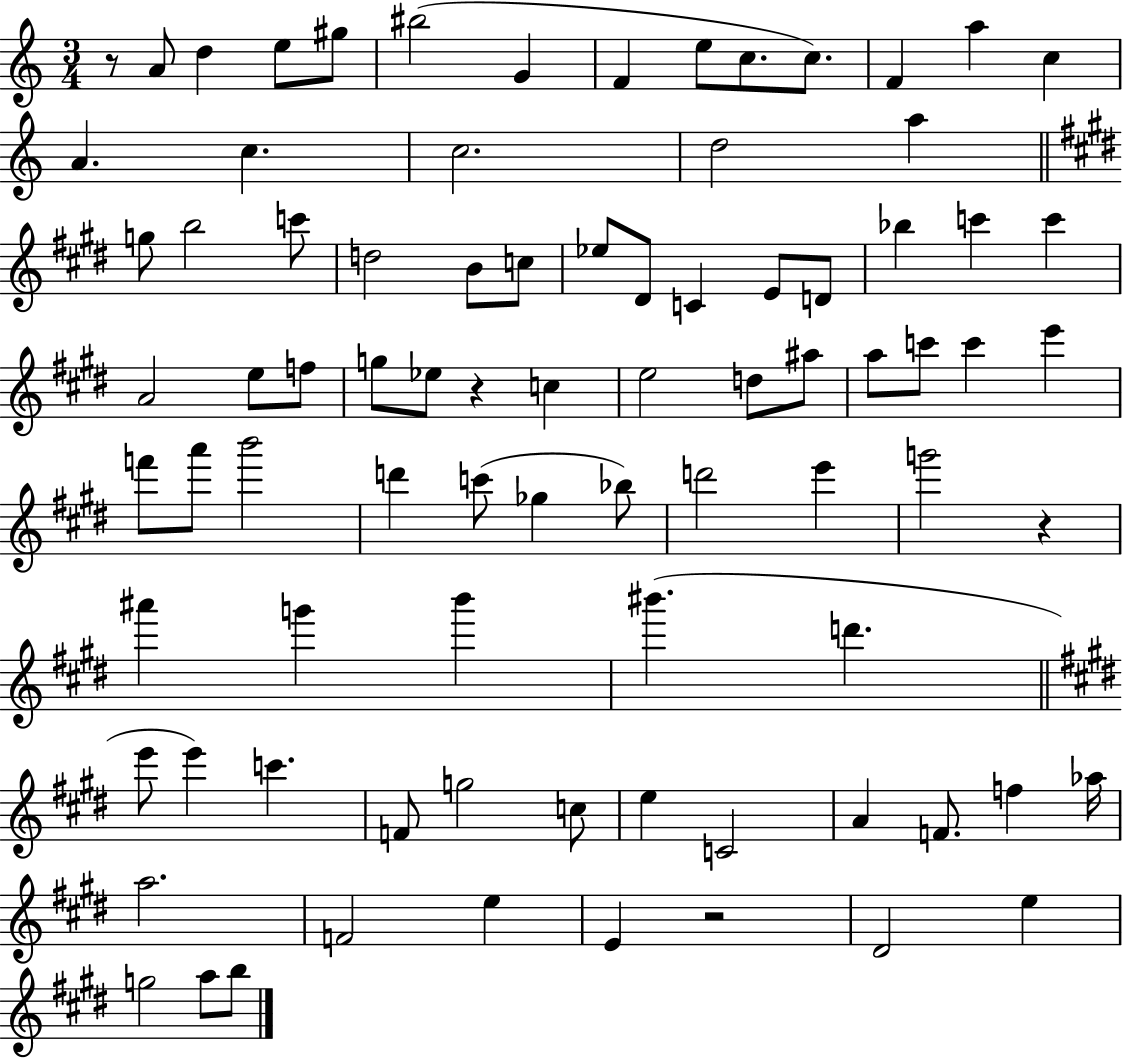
R/e A4/e D5/q E5/e G#5/e B#5/h G4/q F4/q E5/e C5/e. C5/e. F4/q A5/q C5/q A4/q. C5/q. C5/h. D5/h A5/q G5/e B5/h C6/e D5/h B4/e C5/e Eb5/e D#4/e C4/q E4/e D4/e Bb5/q C6/q C6/q A4/h E5/e F5/e G5/e Eb5/e R/q C5/q E5/h D5/e A#5/e A5/e C6/e C6/q E6/q F6/e A6/e B6/h D6/q C6/e Gb5/q Bb5/e D6/h E6/q G6/h R/q A#6/q G6/q B6/q B#6/q. D6/q. E6/e E6/q C6/q. F4/e G5/h C5/e E5/q C4/h A4/q F4/e. F5/q Ab5/s A5/h. F4/h E5/q E4/q R/h D#4/h E5/q G5/h A5/e B5/e